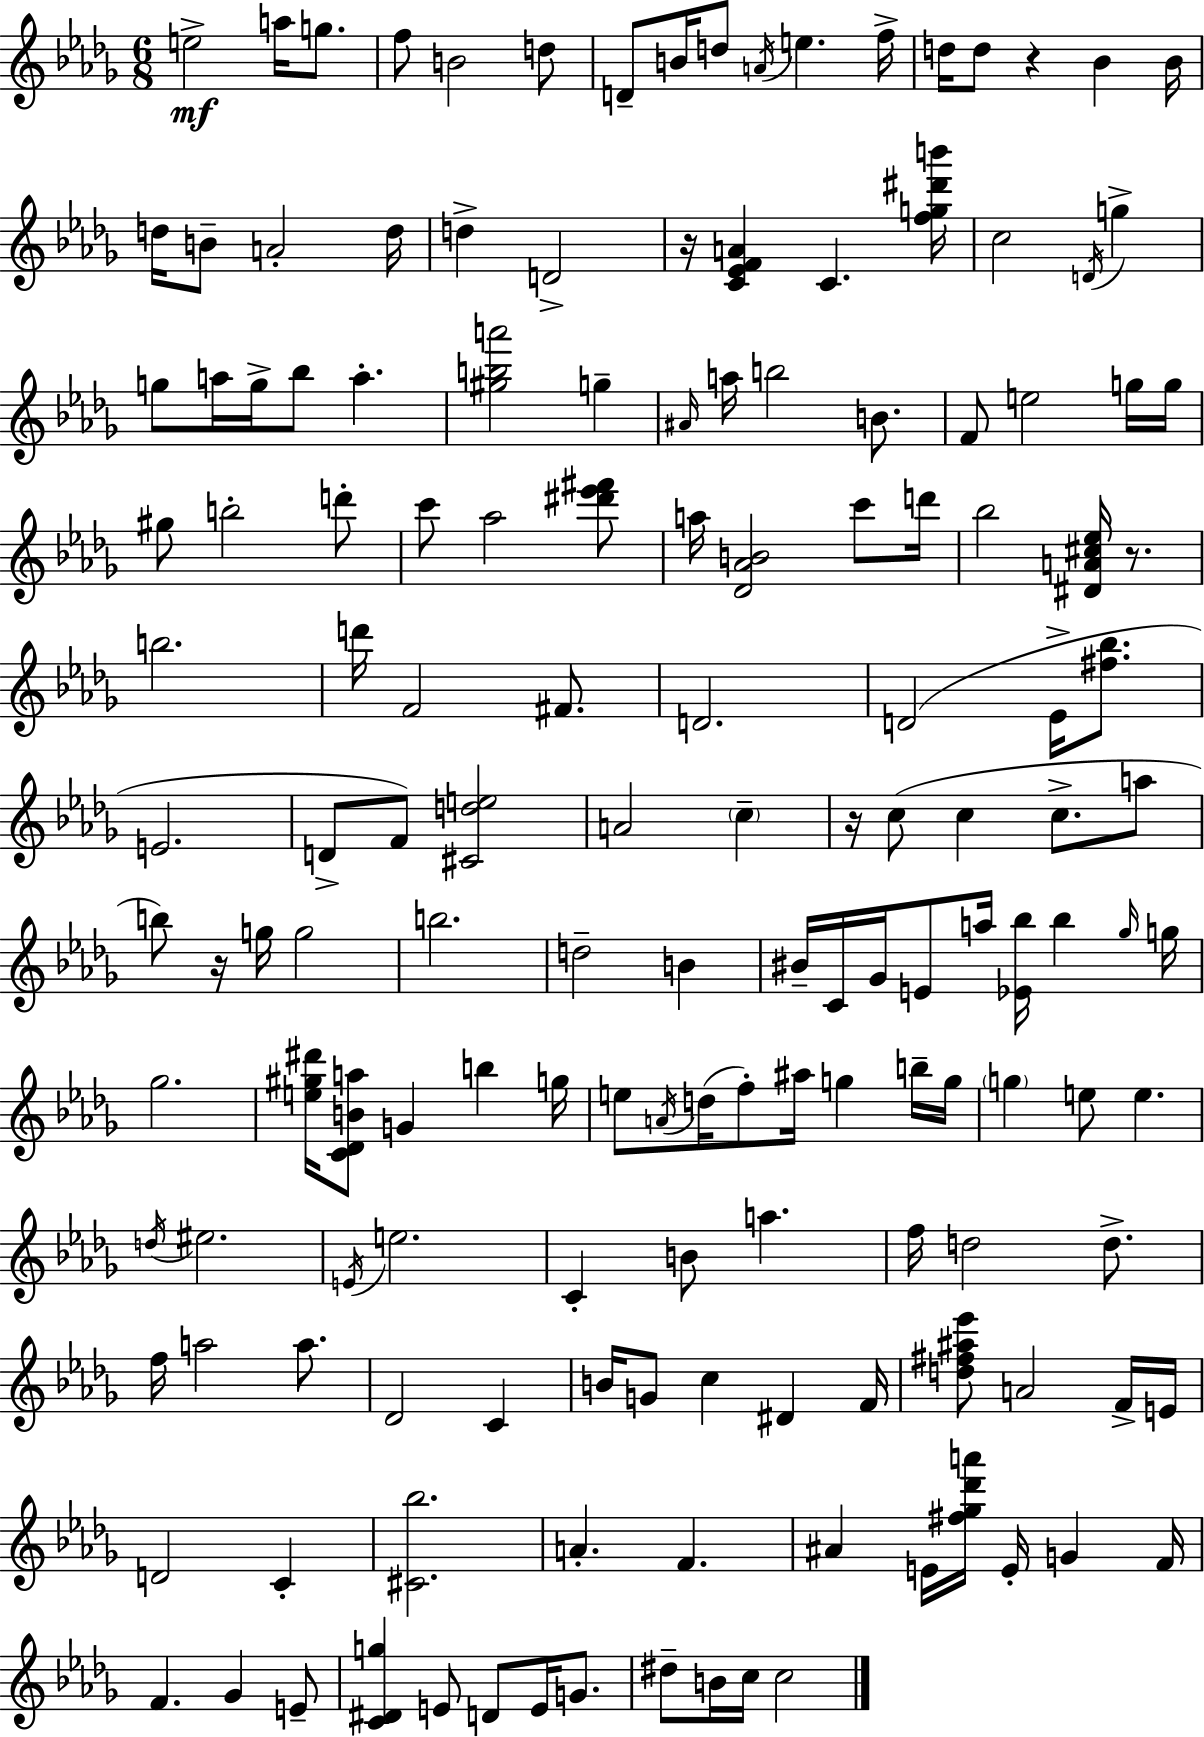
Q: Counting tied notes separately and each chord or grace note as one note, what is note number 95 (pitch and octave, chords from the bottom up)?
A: E5